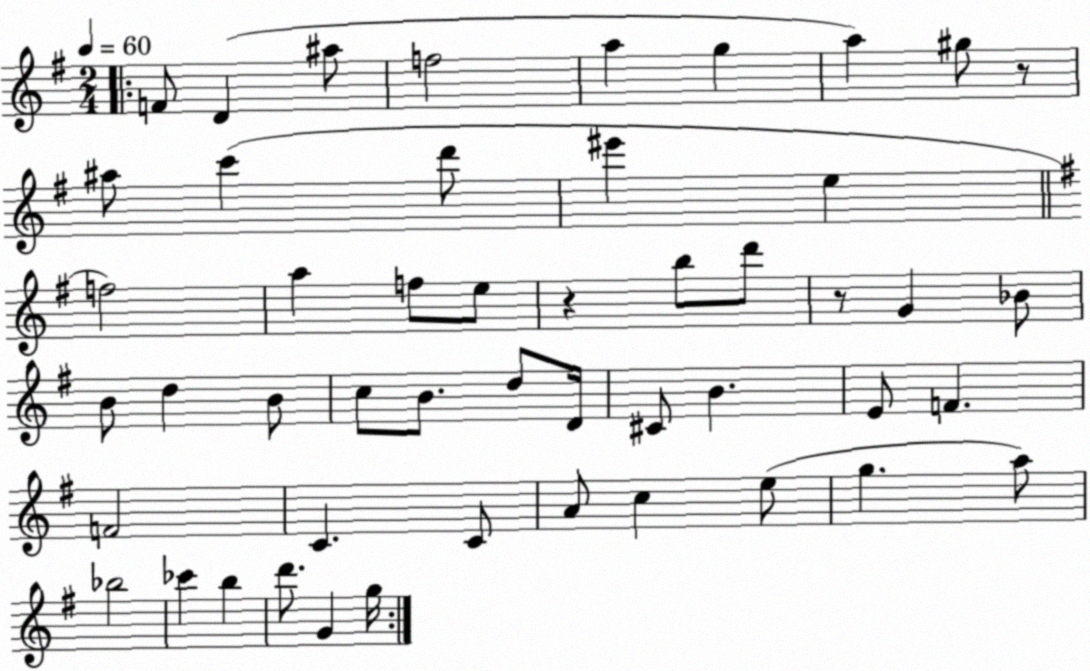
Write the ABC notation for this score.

X:1
T:
M:2/4
L:1/8
Q:1/4=60
K:G
|: =F (D2 ^a | =f4 | a2 g2 | a2) ^g z |
^a (c'2 d' | ^e'2 =e2 ||
K:Em
=f4) | a2 =f e | z2 b d' | z G2 _B |
B d2 B | c B3/2 d D/2 | ^C B3 | E =F3 |
=F4 | C3 C | A c2 (e | g3 a) |
_b4 | _c'2 b2 | d'3/2 G2 g/2 :|